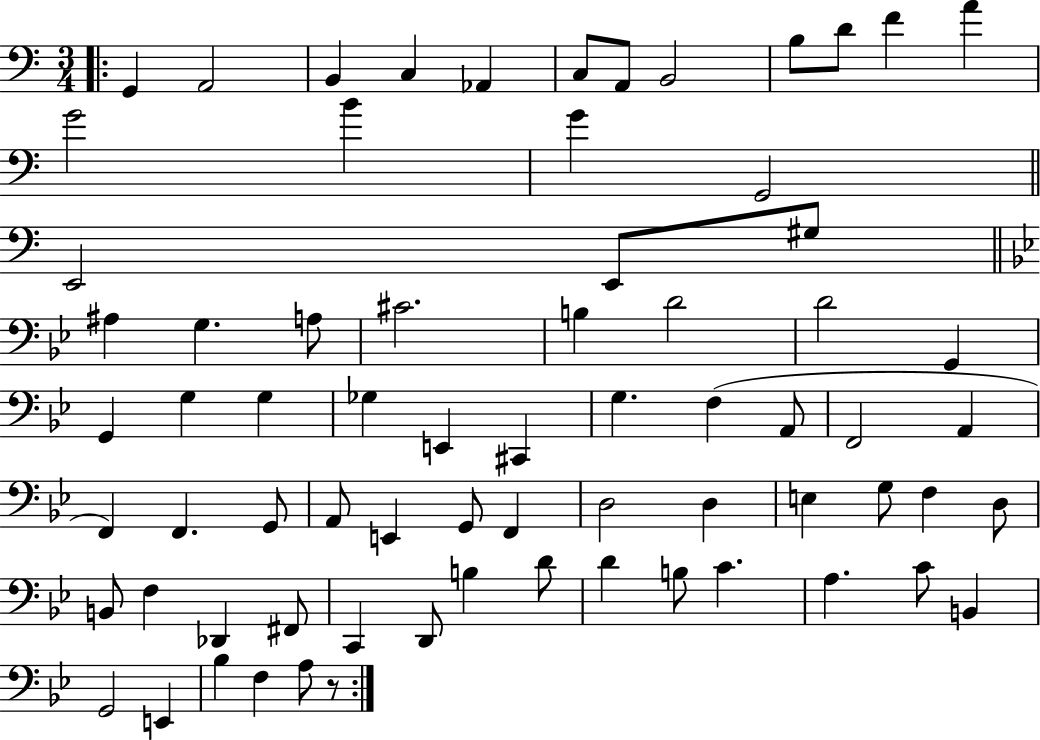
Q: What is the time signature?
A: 3/4